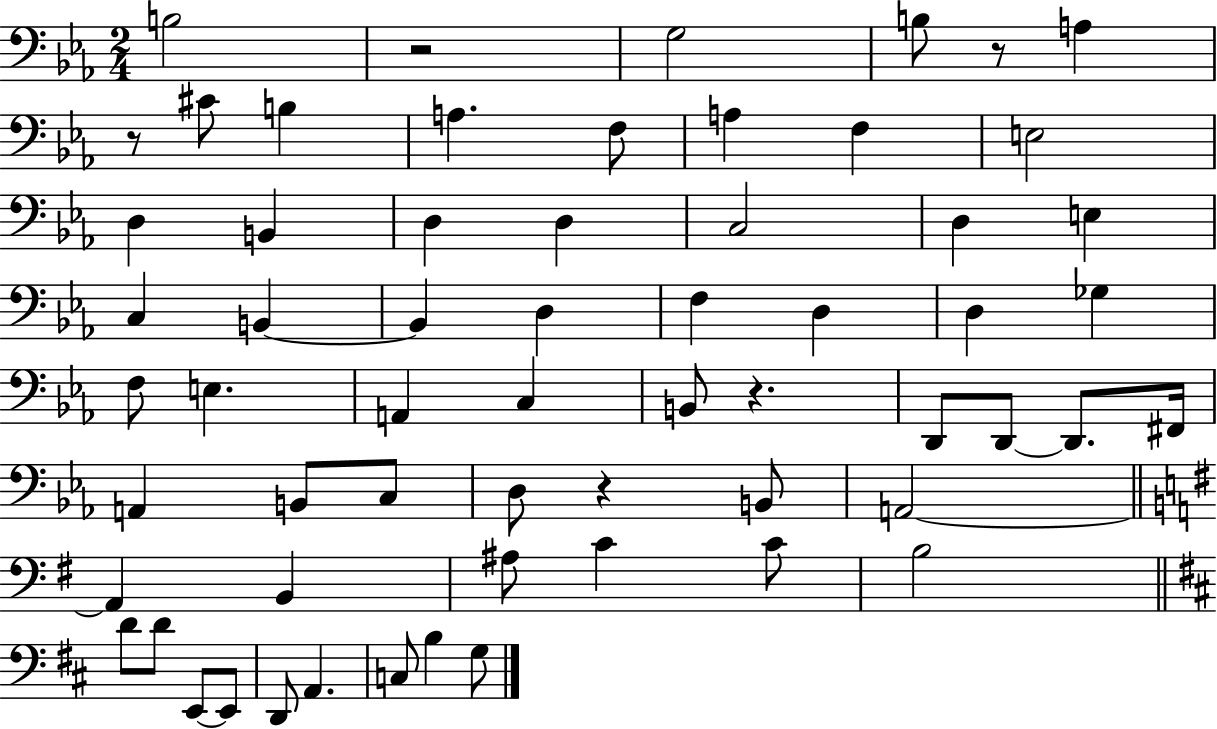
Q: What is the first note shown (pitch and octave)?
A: B3